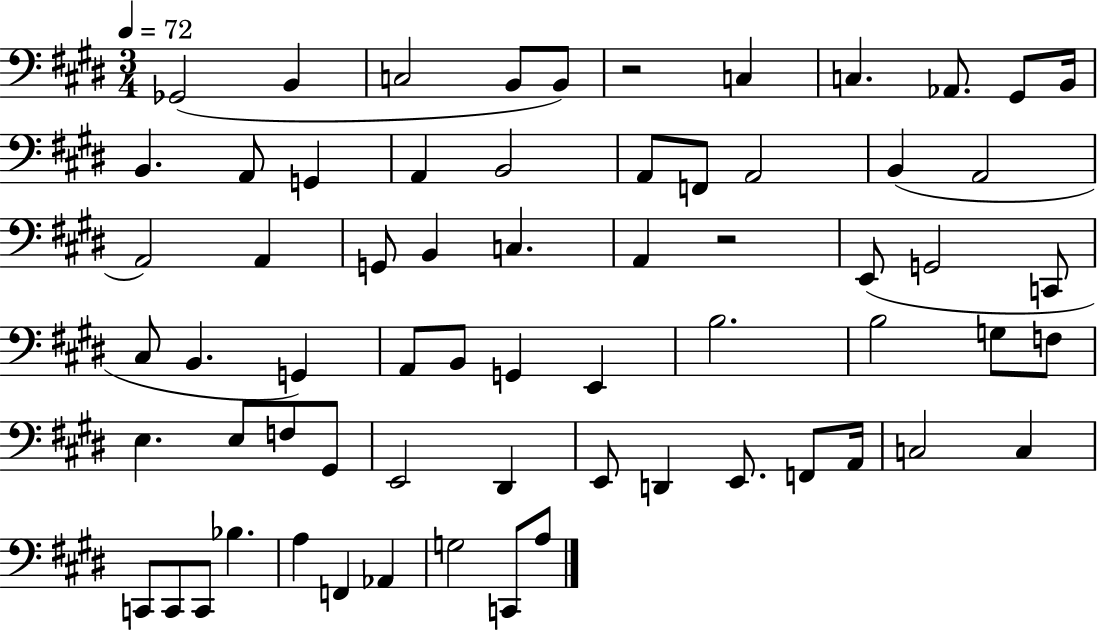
Gb2/h B2/q C3/h B2/e B2/e R/h C3/q C3/q. Ab2/e. G#2/e B2/s B2/q. A2/e G2/q A2/q B2/h A2/e F2/e A2/h B2/q A2/h A2/h A2/q G2/e B2/q C3/q. A2/q R/h E2/e G2/h C2/e C#3/e B2/q. G2/q A2/e B2/e G2/q E2/q B3/h. B3/h G3/e F3/e E3/q. E3/e F3/e G#2/e E2/h D#2/q E2/e D2/q E2/e. F2/e A2/s C3/h C3/q C2/e C2/e C2/e Bb3/q. A3/q F2/q Ab2/q G3/h C2/e A3/e